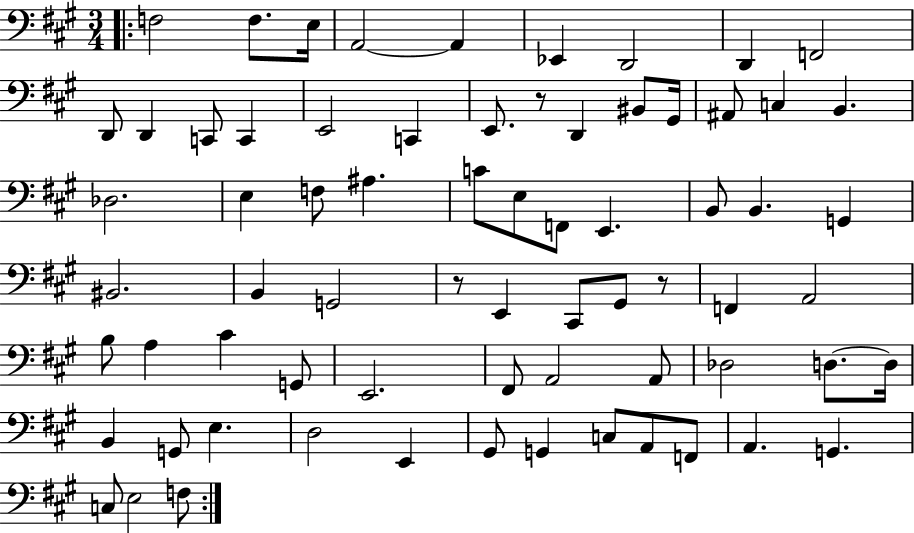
F3/h F3/e. E3/s A2/h A2/q Eb2/q D2/h D2/q F2/h D2/e D2/q C2/e C2/q E2/h C2/q E2/e. R/e D2/q B#2/e G#2/s A#2/e C3/q B2/q. Db3/h. E3/q F3/e A#3/q. C4/e E3/e F2/e E2/q. B2/e B2/q. G2/q B#2/h. B2/q G2/h R/e E2/q C#2/e G#2/e R/e F2/q A2/h B3/e A3/q C#4/q G2/e E2/h. F#2/e A2/h A2/e Db3/h D3/e. D3/s B2/q G2/e E3/q. D3/h E2/q G#2/e G2/q C3/e A2/e F2/e A2/q. G2/q. C3/e E3/h F3/e